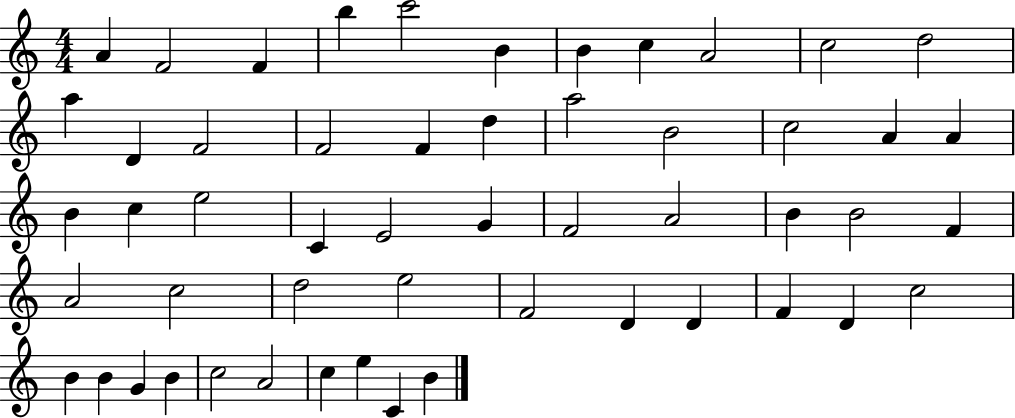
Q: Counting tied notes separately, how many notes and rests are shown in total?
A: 53